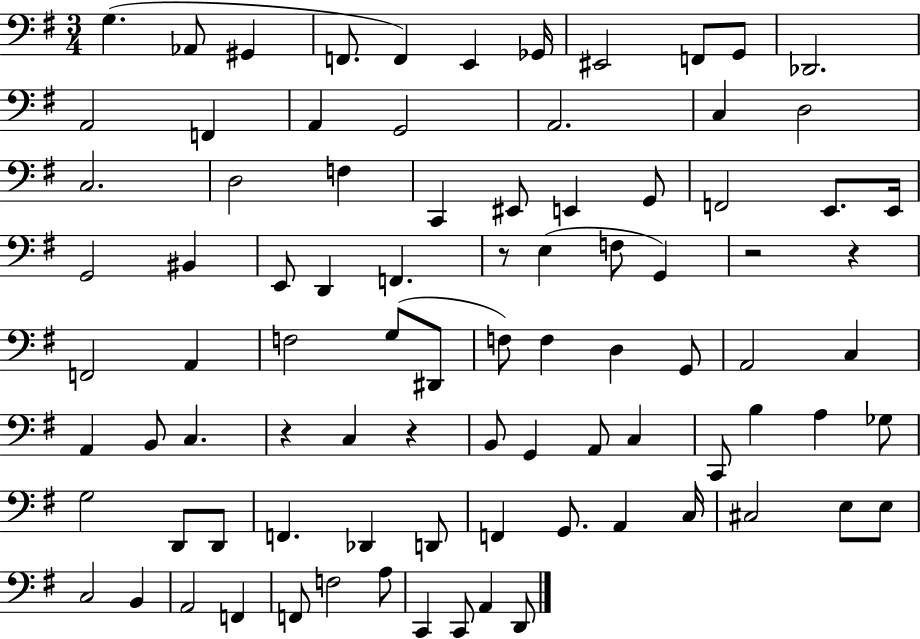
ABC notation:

X:1
T:
M:3/4
L:1/8
K:G clef=bass
(G,3 _A,, ^G,,2 | =F,,3/2 =F,,2) E,,2 _G,,/2 | ^E,,4 =F,, G,, | _D,,6 |
A,,4 =F,,2 | A,,2 G,,4 | A,,6 | C,2 D,4 |
C,6 | D,4 =F,2 | C,,2 ^E,, =E,,2 G,, | =F,,4 E,,3/2 E,,/2 |
G,,4 ^B,,2 | E,, D,,2 =F,,3 | z (E,2 =F, G,,2) | z4 z2 |
=F,,4 A,,2 | =F,4 (G, ^D,, | =F,) =F,2 D,2 G,, | A,,4 C,2 |
A,,2 B,, C,3 | z2 C,2 z2 | B,, G,,2 A,, C,2 | C,, B,2 A,2 _G, |
G,4 D,, D,, | =F,,3 _D,,2 =D,, | =F,,2 G,,3/2 A,,2 C,/2 | ^C,4 E, E, |
C,4 B,,2 | A,,4 =F,,2 | =F,, =F,4 A, | C,,2 C,, A,,2 D,, |]